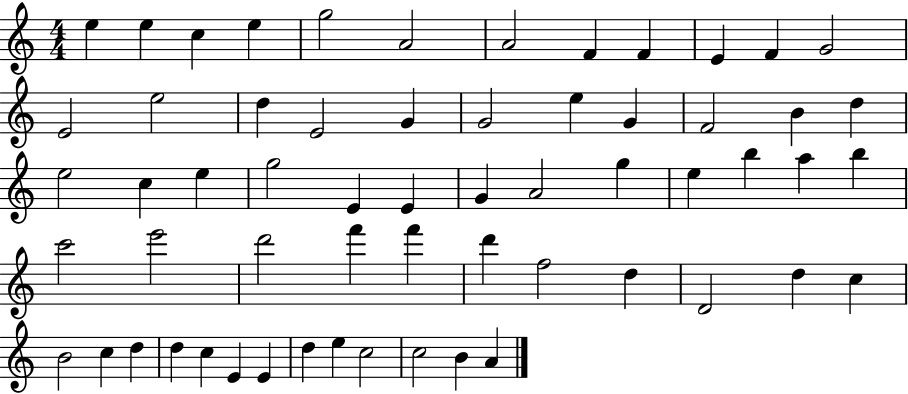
{
  \clef treble
  \numericTimeSignature
  \time 4/4
  \key c \major
  e''4 e''4 c''4 e''4 | g''2 a'2 | a'2 f'4 f'4 | e'4 f'4 g'2 | \break e'2 e''2 | d''4 e'2 g'4 | g'2 e''4 g'4 | f'2 b'4 d''4 | \break e''2 c''4 e''4 | g''2 e'4 e'4 | g'4 a'2 g''4 | e''4 b''4 a''4 b''4 | \break c'''2 e'''2 | d'''2 f'''4 f'''4 | d'''4 f''2 d''4 | d'2 d''4 c''4 | \break b'2 c''4 d''4 | d''4 c''4 e'4 e'4 | d''4 e''4 c''2 | c''2 b'4 a'4 | \break \bar "|."
}